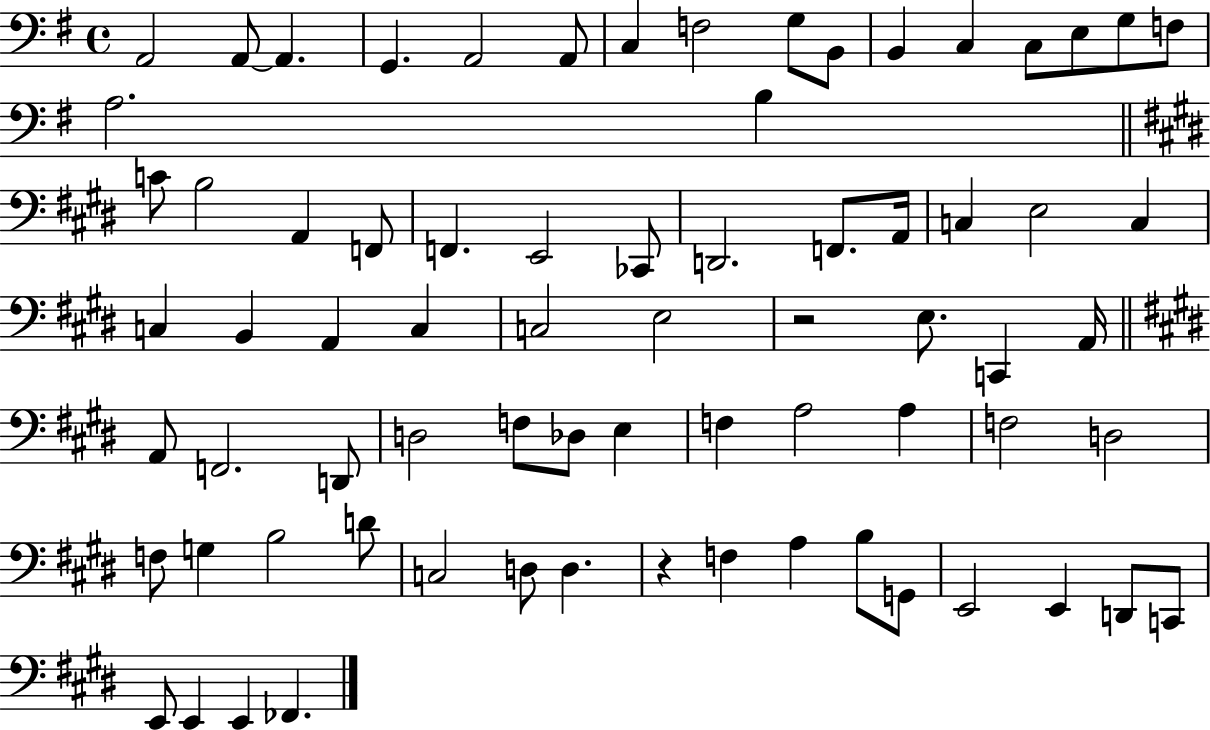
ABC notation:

X:1
T:
M:C
L:1/8
K:G clef=bass
A,,4 A,,- A,,3 | G,,3 A,,4 A,, | C,2 =F,4 G, B,, | B,,2 C,2 C, E, G, =F, |
A,6 B,2 ||
K:E clef=bass
=C B,4 A,,2 =F,, | =F,,3 E,,4 _C,, | =D,,6 =F,,3/2 A,,/2 | =C,2 E,4 =C,2 |
=C,2 B,,2 A,,2 =C,2 | =C,4 E,4 | z4 E,3/2 =C,,2 A,,/2 ||
K:E clef=bass
A,, =F,,6 =D,, | =D,4 =F, _D, E,2 | =F,2 A,4 A,2 | =F,4 =D,4 |
=F, =G,2 B,4 =D | =C,4 =D, =D,3 | z2 =F,2 A,2 B, =G,, | E,,4 E,,2 =D,, =C,, |
E,, E,,2 E,,2 _F,,3 |]